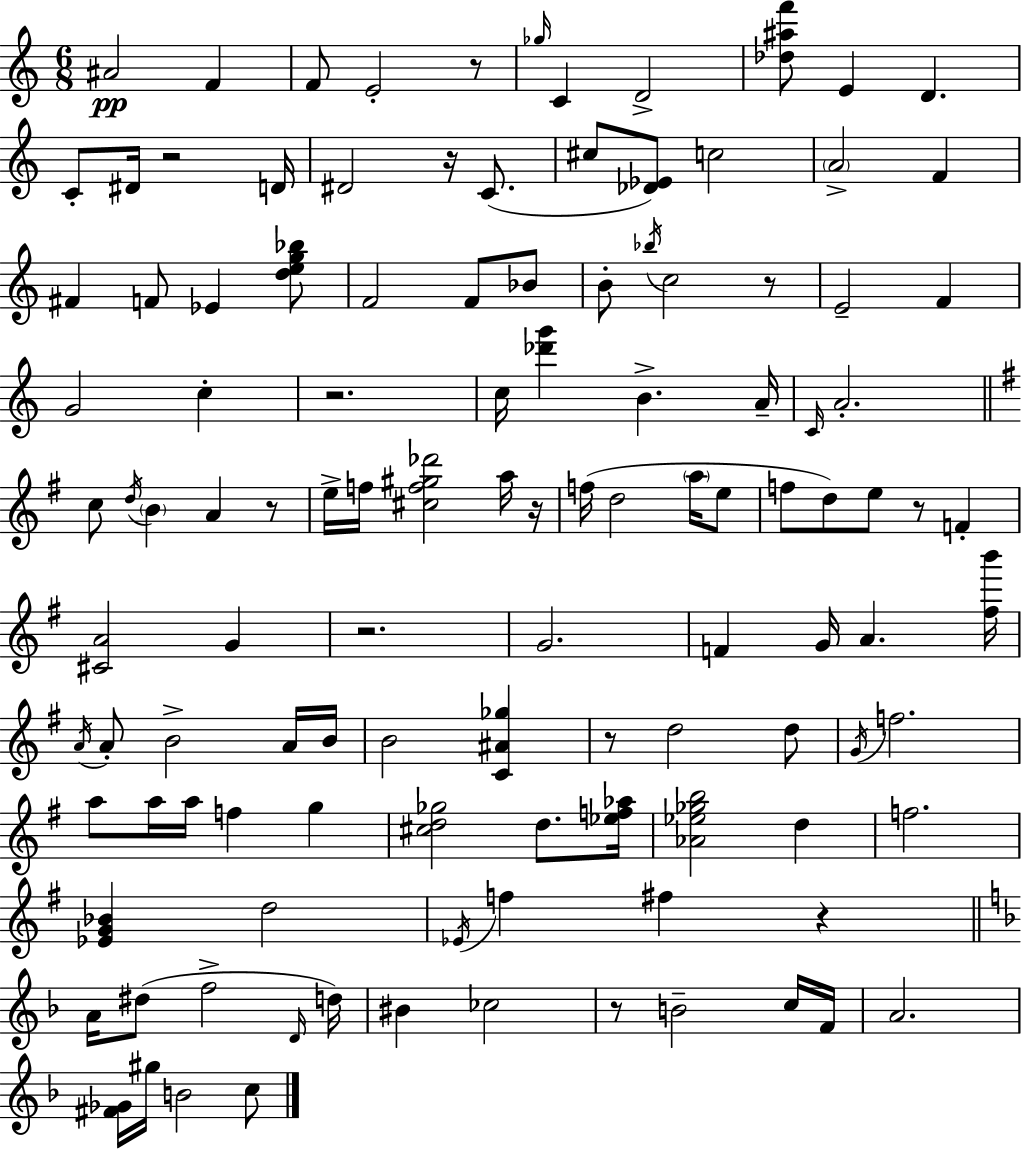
{
  \clef treble
  \numericTimeSignature
  \time 6/8
  \key c \major
  ais'2\pp f'4 | f'8 e'2-. r8 | \grace { ges''16 } c'4 d'2-> | <des'' ais'' f'''>8 e'4 d'4. | \break c'8-. dis'16 r2 d'16 | dis'2 r16 c'8.( | cis''8 <des' ees'>8) c''2 | \parenthesize a'2-> f'4 | \break fis'4 f'8 ees'4 <d'' e'' g'' bes''>8 | f'2 f'8 bes'8 | b'8-. \acciaccatura { bes''16 } c''2 r8 | e'2-- f'4 | \break g'2 c''4-. | r2. | c''16 <des''' g'''>4 b'4.-> a'16-- | \grace { c'16 } a'2.-. | \break \bar "||" \break \key g \major c''8 \acciaccatura { d''16 } \parenthesize b'4 a'4 r8 | e''16-> f''16 <cis'' f'' gis'' des'''>2 a''16 r16 | f''16( d''2 \parenthesize a''16 e''8 | f''8 d''8) e''8 r8 f'4-. | \break <cis' a'>2 g'4 | r2. | g'2. | f'4 g'16 a'4. <fis'' b'''>16 | \break \acciaccatura { a'16 } a'8-. b'2-> a'16 b'16 | b'2 <c' ais' ges''>4 | r8 d''2 d''8 | \acciaccatura { g'16 } f''2. | \break a''8 a''16 a''16 f''4 g''4 | <cis'' d'' ges''>2 d''8. <ees'' f'' aes''>16 | <aes' ees'' ges'' b''>2 d''4 | f''2. | \break <ees' g' bes'>4 d''2 | \acciaccatura { ees'16 } f''4 fis''4 r4 | \bar "||" \break \key f \major a'16 dis''8( f''2-> \grace { d'16 }) d''16 | bis'4 ces''2 | r8 b'2-- c''16 f'16 | a'2. | \break <fis' ges'>16 gis''16 b'2 c''8 | \bar "|."
}